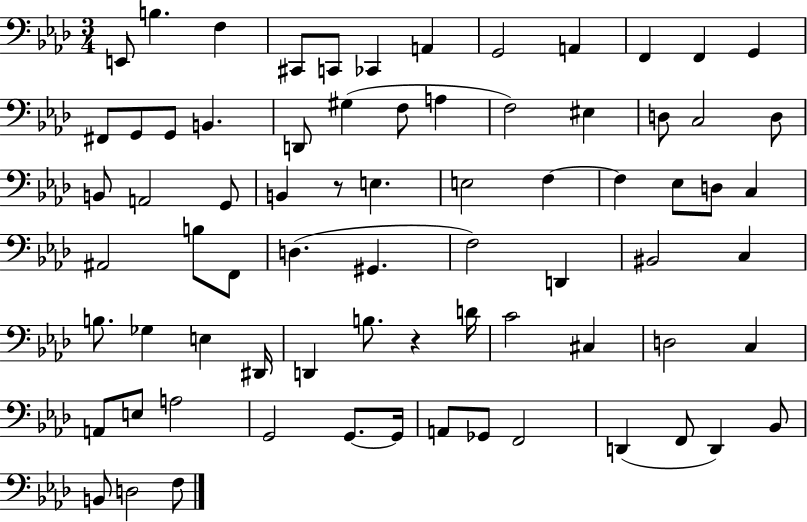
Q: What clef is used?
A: bass